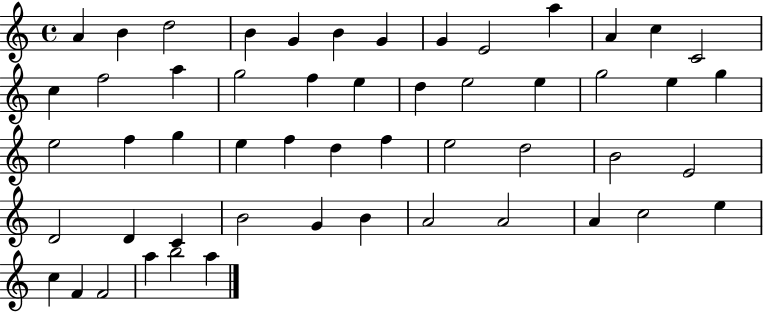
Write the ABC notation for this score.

X:1
T:
M:C
L:1/8
K:C
A2 B2 d4 | B2 G2 B2 G2 | G2 E4 a2 | A2 c2 C4 |
c2 f4 a2 | g4 f2 e2 | d2 e4 e2 | g4 e2 g2 |
e4 f2 g2 | e2 f2 d2 f2 | e4 d4 | B4 E4 |
D4 D2 C2 | B4 G2 B2 | A4 A4 | A2 c4 e2 |
c2 F2 F4 | a2 b4 a2 |]